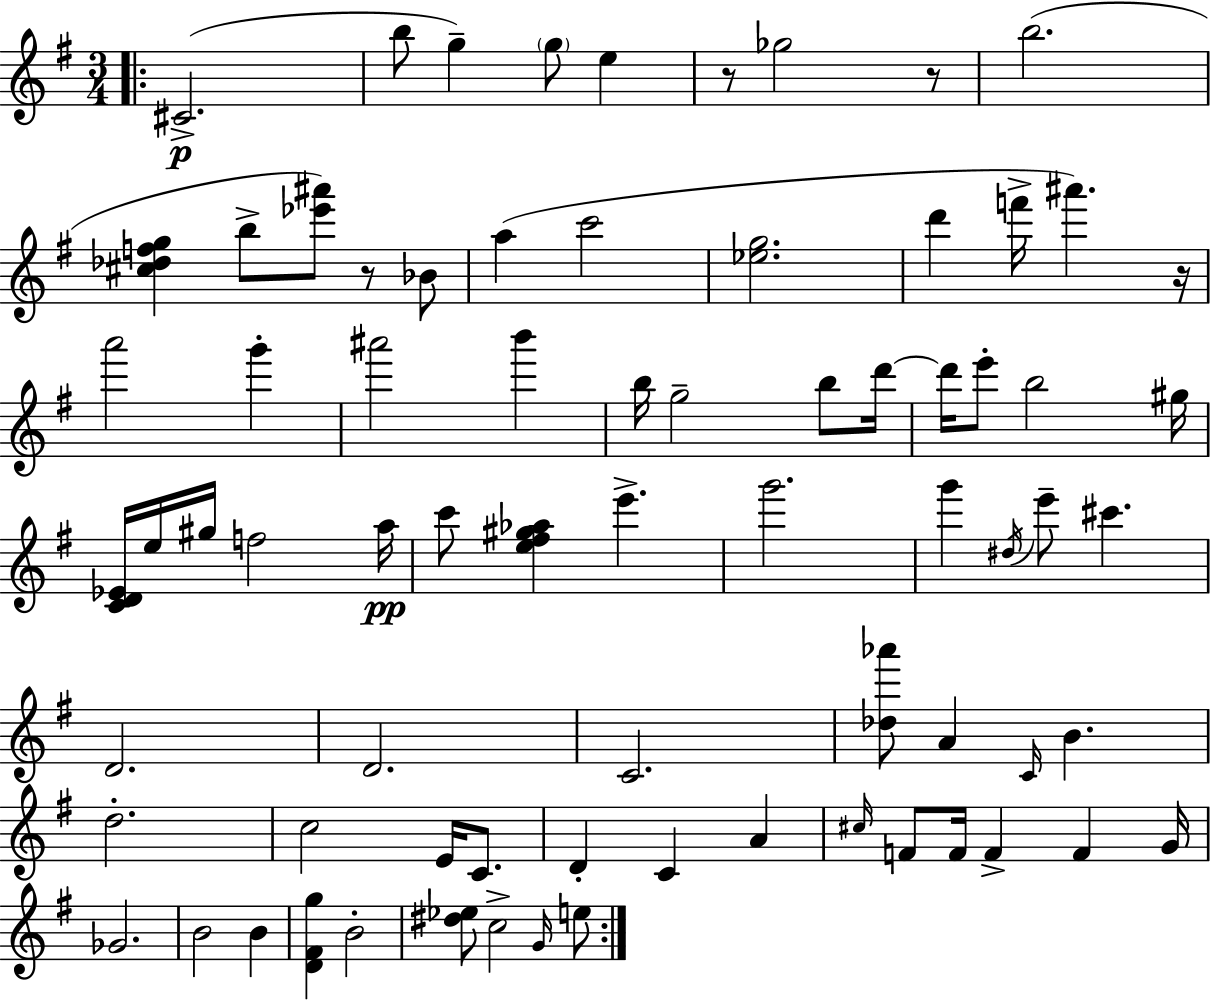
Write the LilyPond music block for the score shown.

{
  \clef treble
  \numericTimeSignature
  \time 3/4
  \key g \major
  \repeat volta 2 { \bar ".|:" cis'2.->(\p | b''8 g''4--) \parenthesize g''8 e''4 | r8 ges''2 r8 | b''2.( | \break <cis'' des'' f'' g''>4 b''8-> <ees''' ais'''>8) r8 bes'8 | a''4( c'''2 | <ees'' g''>2. | d'''4 f'''16-> ais'''4.) r16 | \break a'''2 g'''4-. | ais'''2 b'''4 | b''16 g''2-- b''8 d'''16~ | d'''16 e'''8-. b''2 gis''16 | \break <c' d' ees'>16 e''16 gis''16 f''2 a''16\pp | c'''8 <e'' fis'' gis'' aes''>4 e'''4.-> | g'''2. | g'''4 \acciaccatura { dis''16 } e'''8-- cis'''4. | \break d'2. | d'2. | c'2. | <des'' aes'''>8 a'4 \grace { c'16 } b'4. | \break d''2.-. | c''2 e'16 c'8. | d'4-. c'4 a'4 | \grace { cis''16 } f'8 f'16 f'4-> f'4 g'16 | \break ges'2. | b'2 b'4 | <d' fis' g''>4 b'2-. | <dis'' ees''>8 c''2-> \grace { g'16 } e''8 | \break }
}